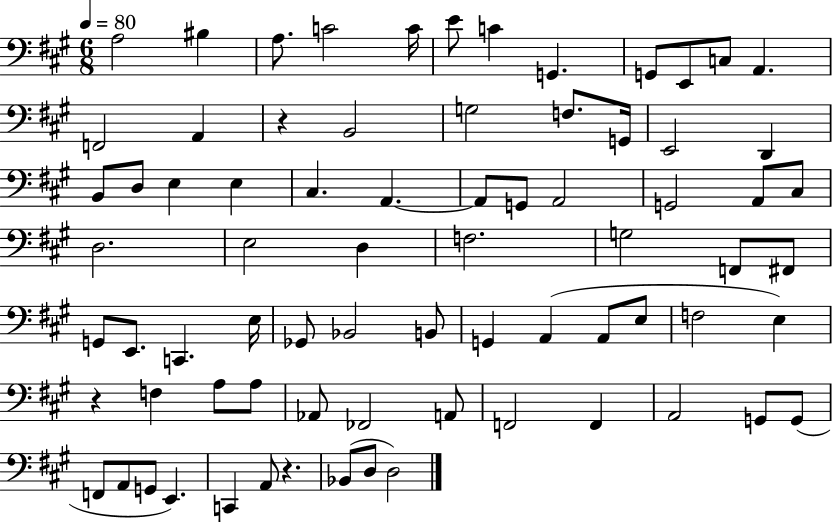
X:1
T:
M:6/8
L:1/8
Q:1/4=80
K:A clef=bass
A,4 ^B,2 | A,3/2 =C4 =C/2 | E =C2 =G,,3 | =G,, E,, =C, A,,3 |
=F,,4 A,,2 | z2 B,,4 | =G,4 =F,3/2 =G,,/2 | E,,4 D,,2 |
B,, D, E,2 E,2 | C,3 A,,3- | A,, =G,, A,,4 | =G,,4 A,, C, |
D,6 | E,4 D,2 | =F,6 | =G,4 =F,, ^F,, |
=G,, E,,3/2 =C,,3 E,/2 | _G,, _B,,4 =B,, | =G,,2 (A,,2 A,, E, | =F,4 E,2) |
z2 =F,2 A, A, | _A,, _F,,4 =A,, | =F,,4 =F,,2 | A,,4 =G,, (=G,, |
=F,, A,, =G,, E,,3) | =C,,2 A,, z3 | (_B,, D, D,4) |]